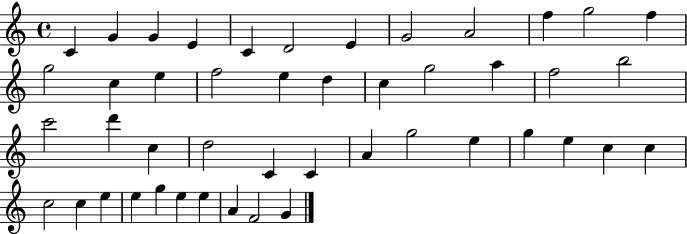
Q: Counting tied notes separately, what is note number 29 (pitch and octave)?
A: C4